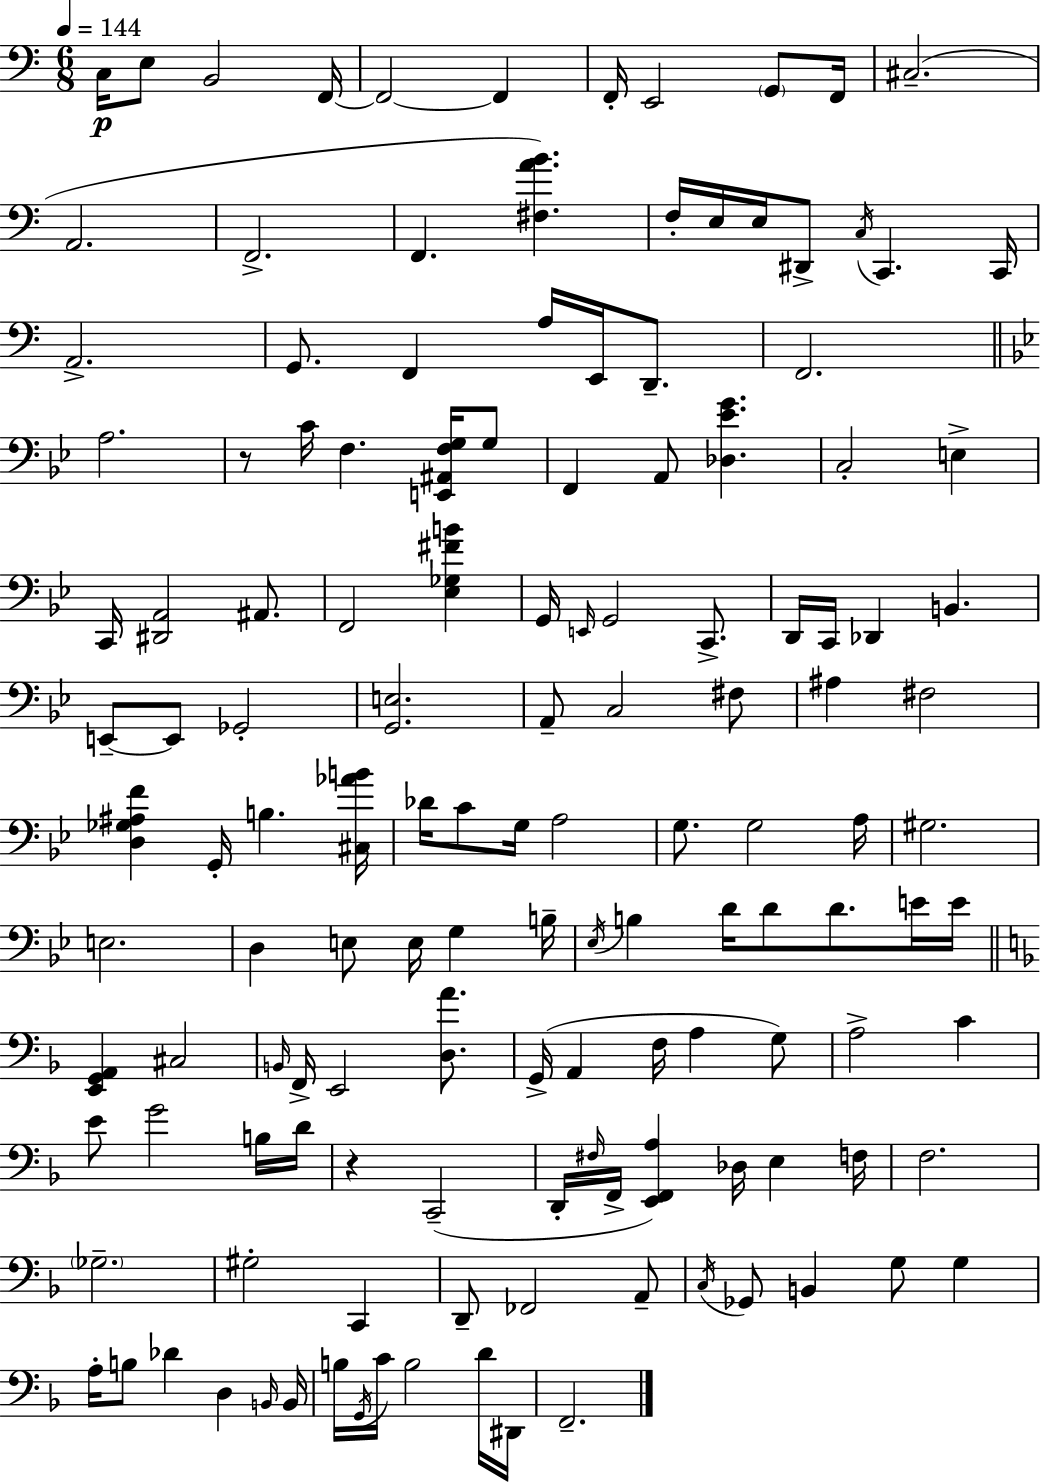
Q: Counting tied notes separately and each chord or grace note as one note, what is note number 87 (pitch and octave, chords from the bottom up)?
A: [E2,G2,A2]